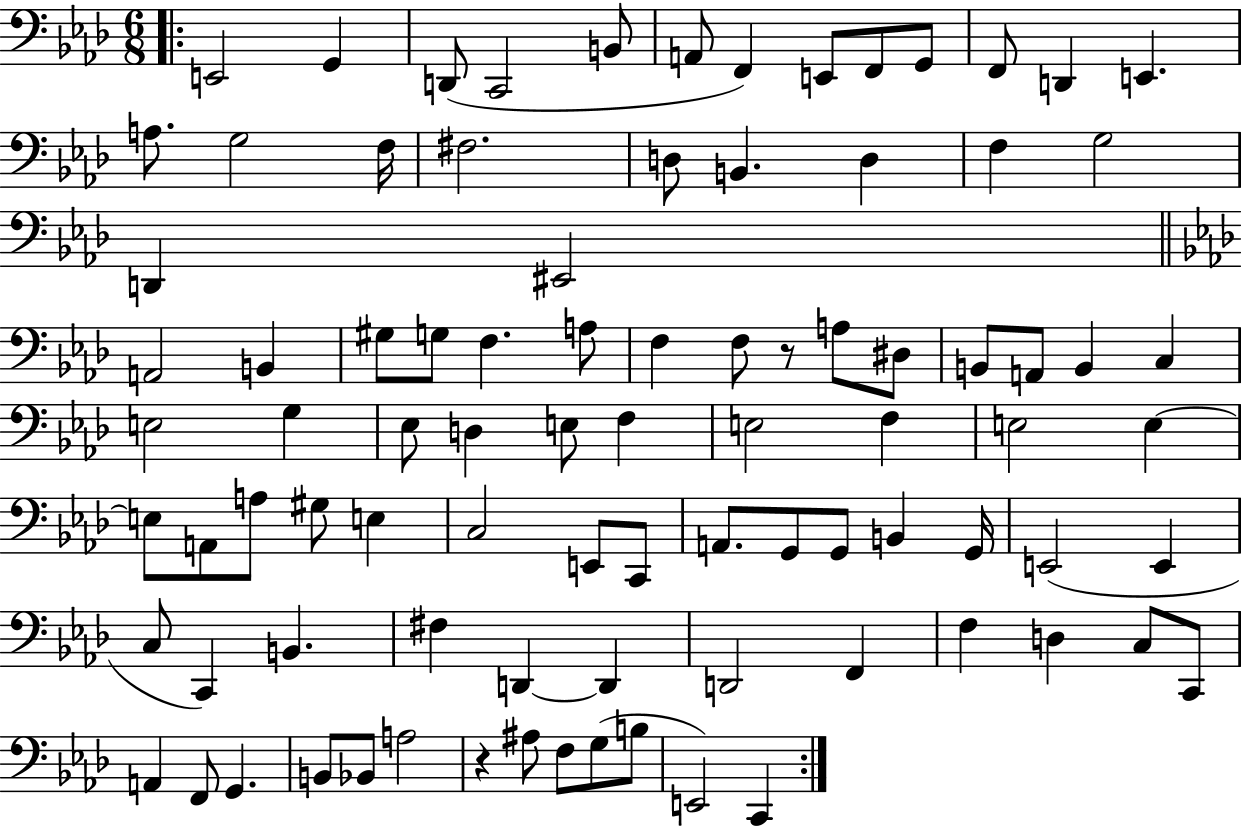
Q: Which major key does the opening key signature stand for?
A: Ab major